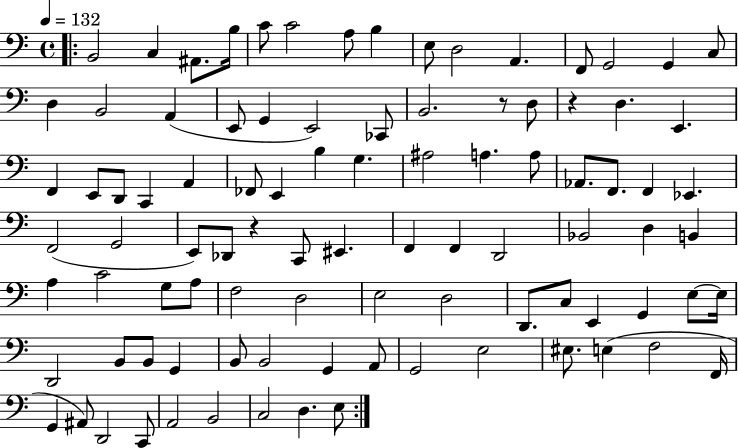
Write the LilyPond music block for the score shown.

{
  \clef bass
  \time 4/4
  \defaultTimeSignature
  \key c \major
  \tempo 4 = 132
  \repeat volta 2 { \bar ".|:" b,2 c4 ais,8. b16 | c'8 c'2 a8 b4 | e8 d2 a,4. | f,8 g,2 g,4 c8 | \break d4 b,2 a,4( | e,8 g,4 e,2) ces,8 | b,2. r8 d8 | r4 d4. e,4. | \break f,4 e,8 d,8 c,4 a,4 | fes,8 e,4 b4 g4. | ais2 a4. a8 | aes,8. f,8. f,4 ees,4. | \break f,2( g,2 | e,8) des,8 r4 c,8 eis,4. | f,4 f,4 d,2 | bes,2 d4 b,4 | \break a4 c'2 g8 a8 | f2 d2 | e2 d2 | d,8. c8 e,4 g,4 e8~ e16 | \break d,2 b,8 b,8 g,4 | b,8 b,2 g,4 a,8 | g,2 e2 | eis8. e4( f2 f,16 | \break g,4 ais,8) d,2 c,8 | a,2 b,2 | c2 d4. e8 | }
}